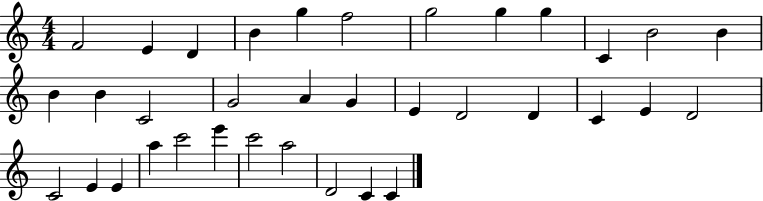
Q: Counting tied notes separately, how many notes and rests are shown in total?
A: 35